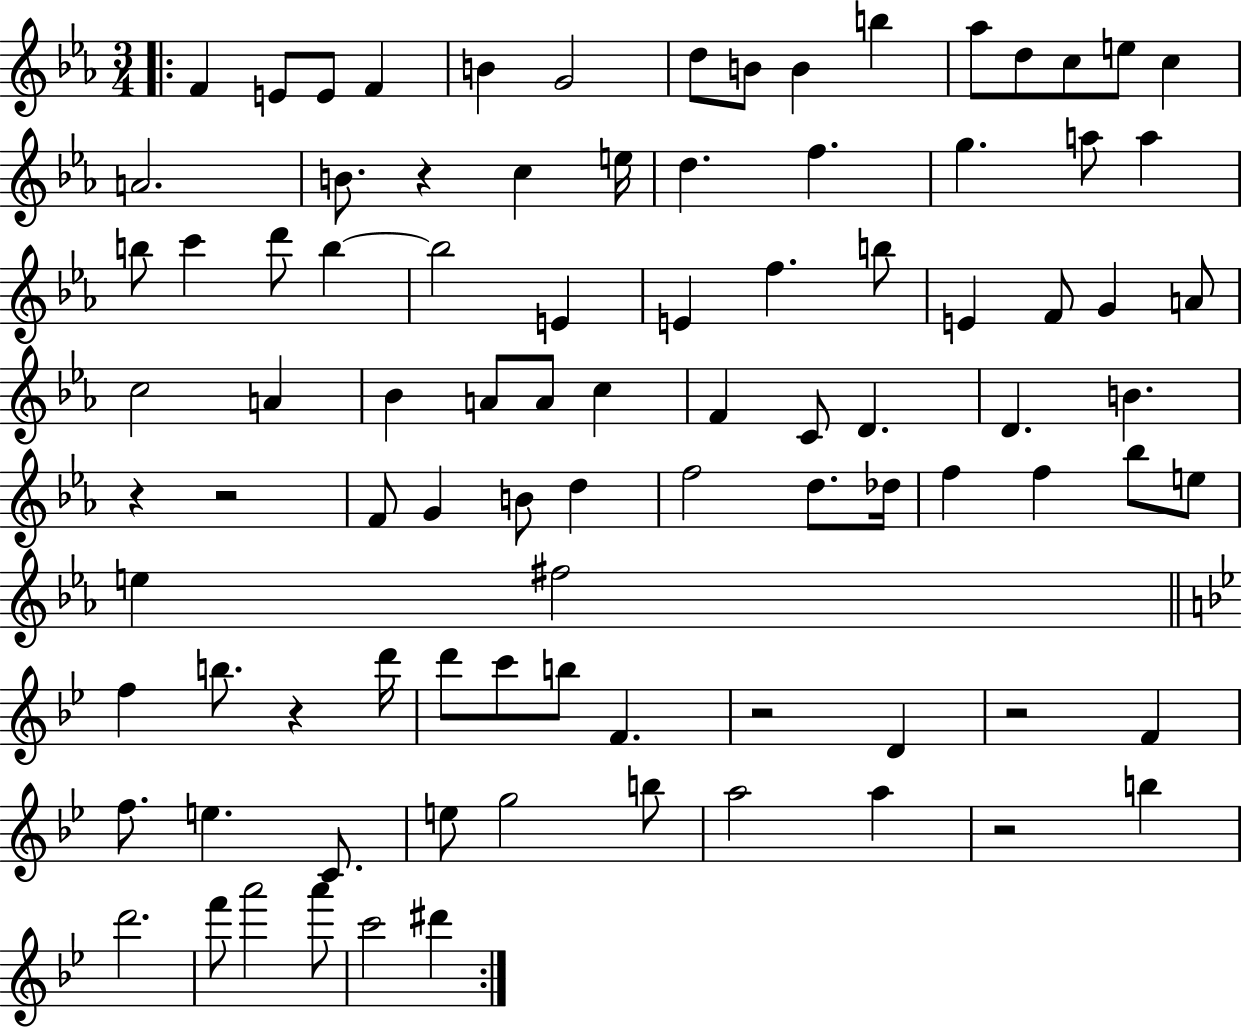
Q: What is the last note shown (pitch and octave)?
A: D#6